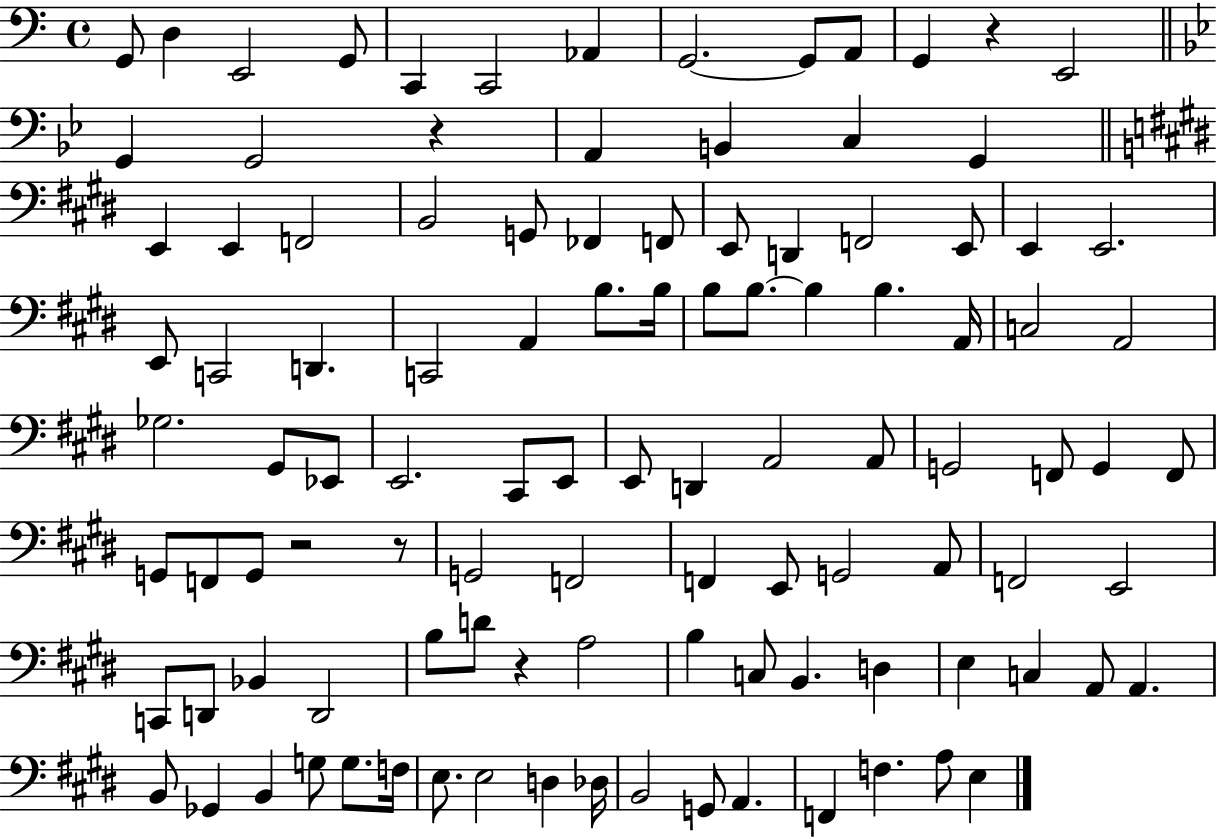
X:1
T:
M:C
L:1/8
K:C clef=bass
G,, D,2 E,,4 G,, | C,,2 C,,4 _A,,2 | G,,6- G,, A,, | G,,2 z2 E,,4 ||
K:Bb clef=bass
G,,2 G,,4 z2 | A,,2 =B,,2 C,2 G,,2 ||
K:E clef=bass
E,,2 E,,2 =F,,4 | B,,4 =G,, _F,,2 =F,, | E,, =D,,2 =F,,4 E,, | E,,2 E,,6 |
E,, =C,,4 =D,,3 | =C,,4 A,,2 B,3/2 B,/2 | B, B,3/2- B,2 B,3 A,,/2 | =C,4 A,,4 |
_G,6 ^G,, _E,, | E,,6 C,, E,, | E,, =D,,2 A,,4 A,, | =G,,4 =F,, =G,,2 =F,, |
=G,, =F,, =G,, z4 z | =G,,4 =F,,4 | =F,,2 E,, =G,,4 A,, | =F,,4 E,,4 |
=C,, =D,, _B,,2 =D,,4 | B, =D z2 A,4 | B,2 =C, B,,3 =D,2 | E,2 =C,2 A,, A,,3 |
B,, _G,,2 B,,2 =G, =G,3/2 =F,/2 | E,3/2 E,4 =D,2 _D,/2 | B,,4 =G,, A,,3 | =F,,2 =F,3 A, E,2 |]